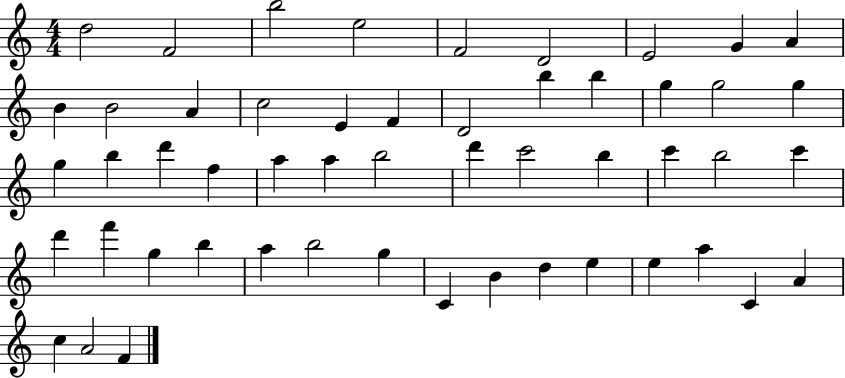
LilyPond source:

{
  \clef treble
  \numericTimeSignature
  \time 4/4
  \key c \major
  d''2 f'2 | b''2 e''2 | f'2 d'2 | e'2 g'4 a'4 | \break b'4 b'2 a'4 | c''2 e'4 f'4 | d'2 b''4 b''4 | g''4 g''2 g''4 | \break g''4 b''4 d'''4 f''4 | a''4 a''4 b''2 | d'''4 c'''2 b''4 | c'''4 b''2 c'''4 | \break d'''4 f'''4 g''4 b''4 | a''4 b''2 g''4 | c'4 b'4 d''4 e''4 | e''4 a''4 c'4 a'4 | \break c''4 a'2 f'4 | \bar "|."
}